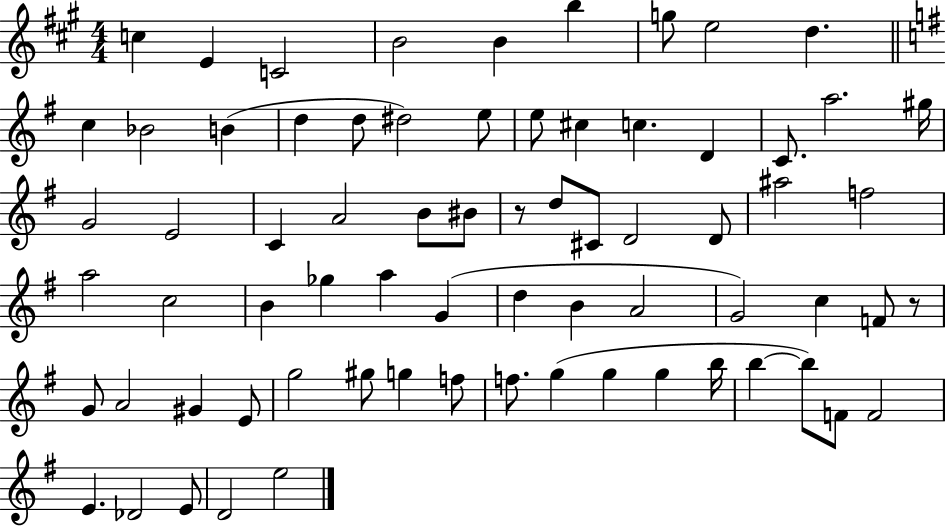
{
  \clef treble
  \numericTimeSignature
  \time 4/4
  \key a \major
  c''4 e'4 c'2 | b'2 b'4 b''4 | g''8 e''2 d''4. | \bar "||" \break \key g \major c''4 bes'2 b'4( | d''4 d''8 dis''2) e''8 | e''8 cis''4 c''4. d'4 | c'8. a''2. gis''16 | \break g'2 e'2 | c'4 a'2 b'8 bis'8 | r8 d''8 cis'8 d'2 d'8 | ais''2 f''2 | \break a''2 c''2 | b'4 ges''4 a''4 g'4( | d''4 b'4 a'2 | g'2) c''4 f'8 r8 | \break g'8 a'2 gis'4 e'8 | g''2 gis''8 g''4 f''8 | f''8. g''4( g''4 g''4 b''16 | b''4~ b''8) f'8 f'2 | \break e'4. des'2 e'8 | d'2 e''2 | \bar "|."
}